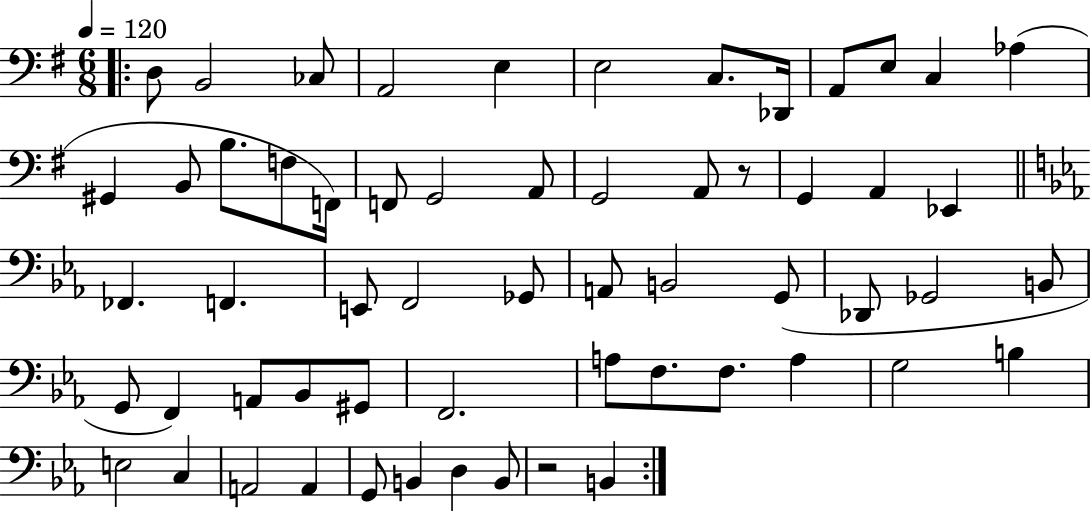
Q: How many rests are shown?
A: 2